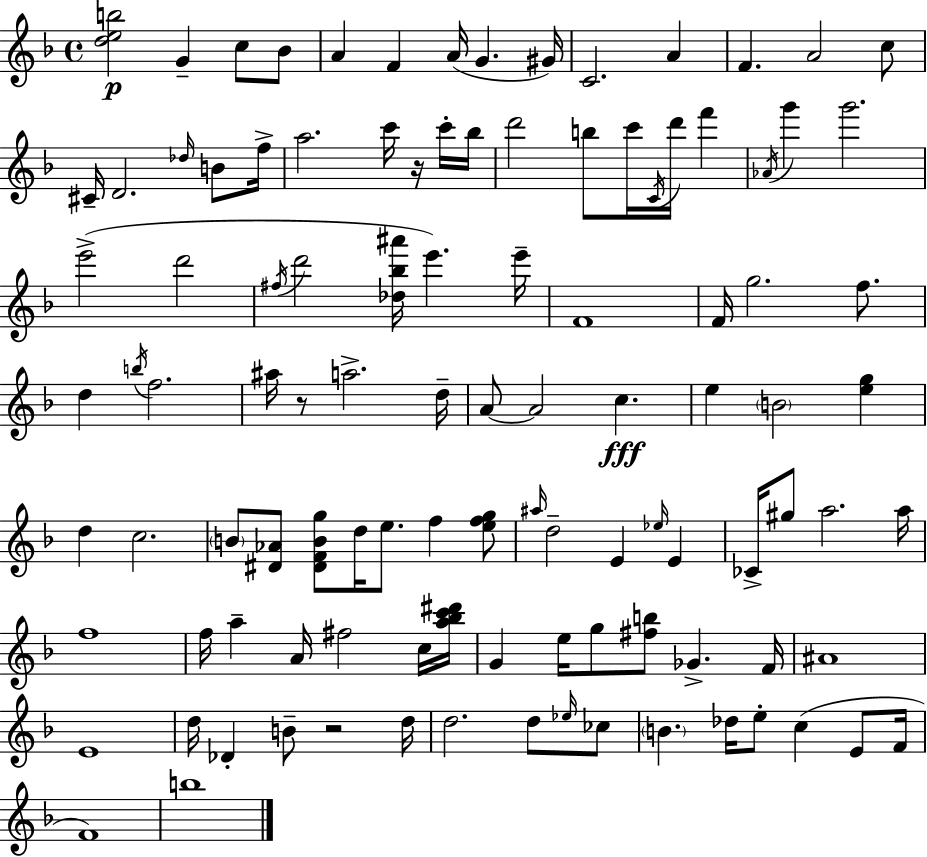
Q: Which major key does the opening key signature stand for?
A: F major